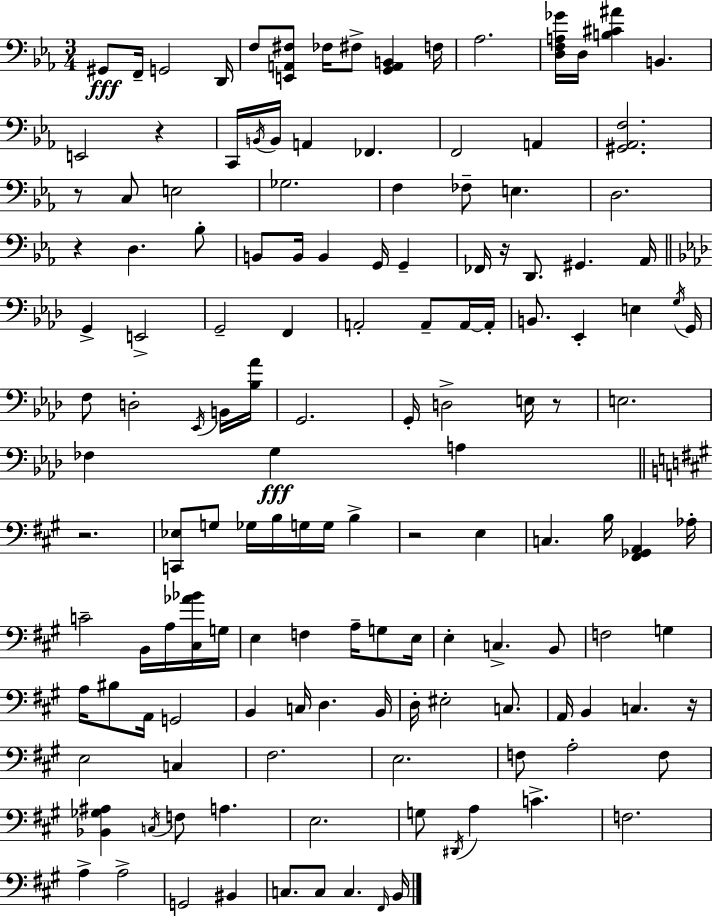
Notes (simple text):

G#2/e F2/s G2/h D2/s F3/e [E2,A2,F#3]/e Fb3/s F#3/e [G2,A2,B2]/q F3/s Ab3/h. [D3,F3,A3,Gb4]/s D3/s [B3,C#4,A#4]/q B2/q. E2/h R/q C2/s {B2/s} B2/s A2/q Fb2/q. F2/h A2/q [G#2,Ab2,F3]/h. R/e C3/e E3/h Gb3/h. F3/q Fb3/e E3/q. D3/h. R/q D3/q. Bb3/e B2/e B2/s B2/q G2/s G2/q Fb2/s R/s D2/e. G#2/q. Ab2/s G2/q E2/h G2/h F2/q A2/h A2/e A2/s A2/s B2/e. Eb2/q E3/q {G3/s} G2/s F3/e D3/h {Eb2/s} B2/s [Bb3,Ab4]/s G2/h. G2/s D3/h E3/s R/e E3/h. Fb3/q G3/q A3/q R/h. [C2,Eb3]/e G3/e Gb3/s B3/s G3/s G3/s B3/q R/h E3/q C3/q. B3/s [F#2,Gb2,A2]/q Ab3/s C4/h B2/s A3/s [C#3,Ab4,Bb4]/s G3/s E3/q F3/q A3/s G3/e E3/s E3/q C3/q. B2/e F3/h G3/q A3/s B#3/e A2/s G2/h B2/q C3/s D3/q. B2/s D3/s E#3/h C3/e. A2/s B2/q C3/q. R/s E3/h C3/q F#3/h. E3/h. F3/e A3/h F3/e [Bb2,Gb3,A#3]/q {C3/s} F3/e A3/q. E3/h. G3/e {D#2/s} A3/q C4/q. F3/h. A3/q A3/h G2/h B#2/q C3/e. C3/e C3/q. {F#2/s} B2/s